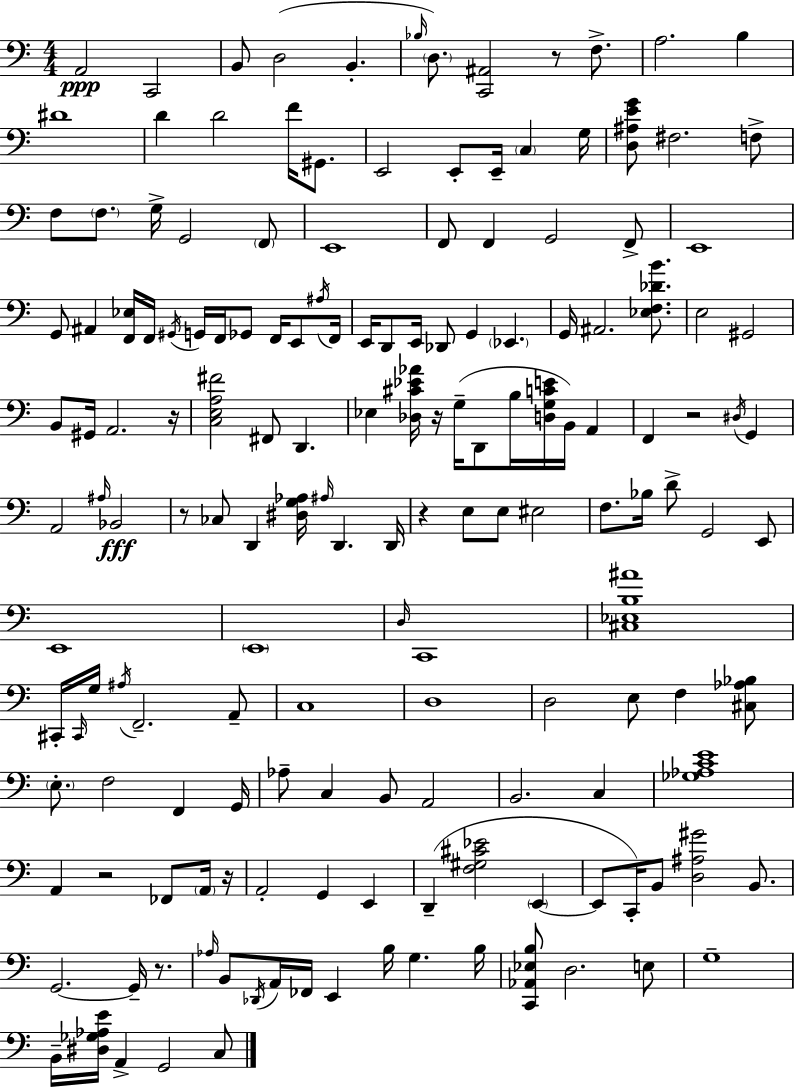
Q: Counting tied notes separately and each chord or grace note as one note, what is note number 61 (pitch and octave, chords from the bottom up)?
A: A2